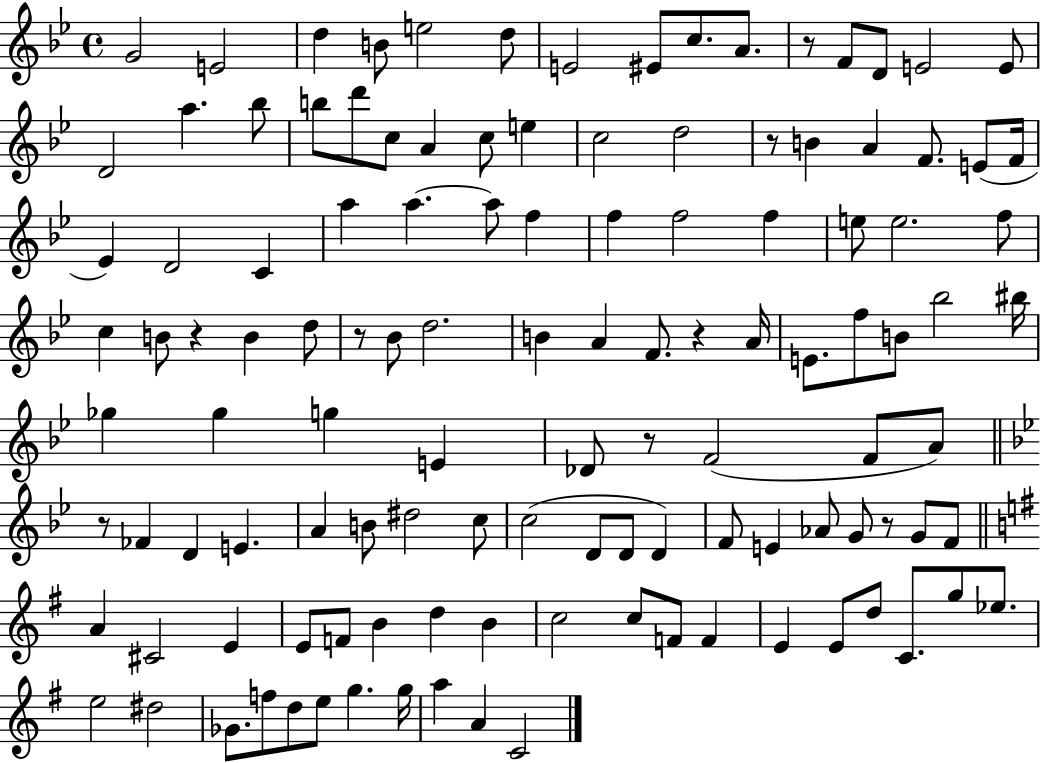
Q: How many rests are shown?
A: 8